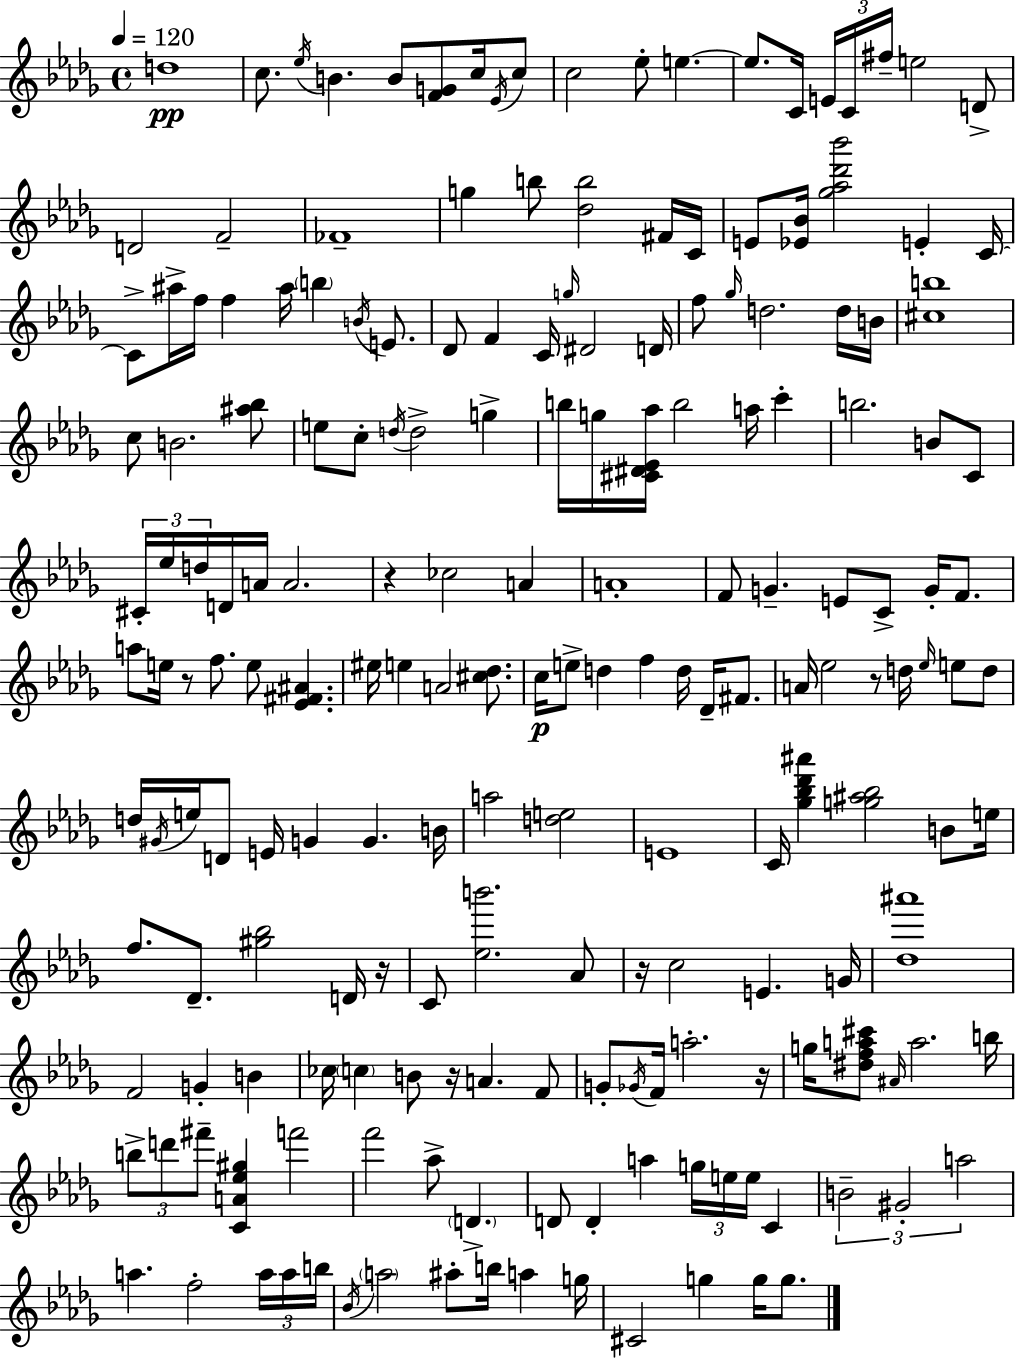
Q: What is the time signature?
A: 4/4